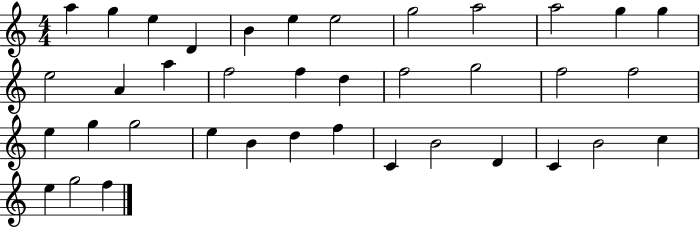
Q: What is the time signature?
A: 4/4